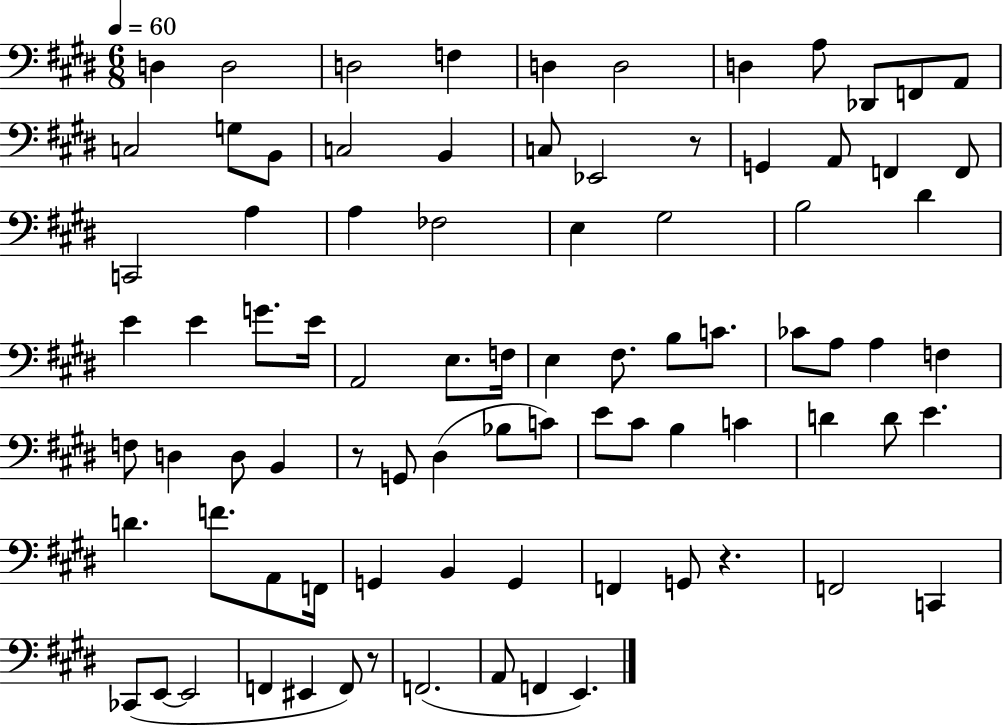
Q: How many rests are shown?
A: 4